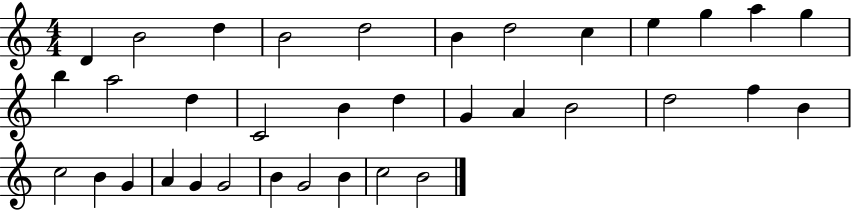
D4/q B4/h D5/q B4/h D5/h B4/q D5/h C5/q E5/q G5/q A5/q G5/q B5/q A5/h D5/q C4/h B4/q D5/q G4/q A4/q B4/h D5/h F5/q B4/q C5/h B4/q G4/q A4/q G4/q G4/h B4/q G4/h B4/q C5/h B4/h